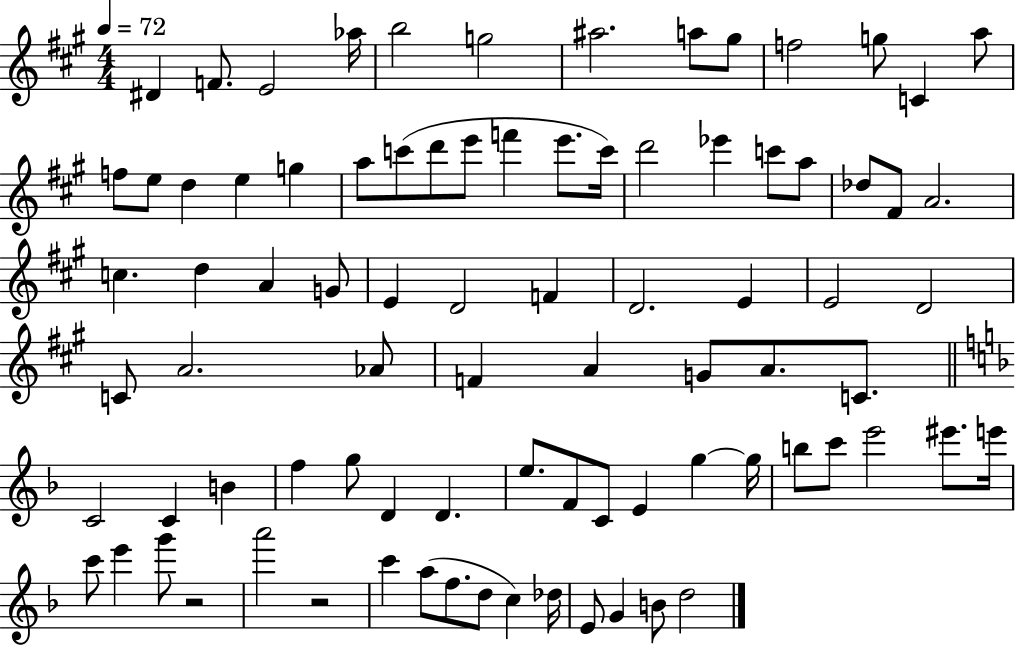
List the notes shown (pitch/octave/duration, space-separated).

D#4/q F4/e. E4/h Ab5/s B5/h G5/h A#5/h. A5/e G#5/e F5/h G5/e C4/q A5/e F5/e E5/e D5/q E5/q G5/q A5/e C6/e D6/e E6/e F6/q E6/e. C6/s D6/h Eb6/q C6/e A5/e Db5/e F#4/e A4/h. C5/q. D5/q A4/q G4/e E4/q D4/h F4/q D4/h. E4/q E4/h D4/h C4/e A4/h. Ab4/e F4/q A4/q G4/e A4/e. C4/e. C4/h C4/q B4/q F5/q G5/e D4/q D4/q. E5/e. F4/e C4/e E4/q G5/q G5/s B5/e C6/e E6/h E#6/e. E6/s C6/e E6/q G6/e R/h A6/h R/h C6/q A5/e F5/e. D5/e C5/q Db5/s E4/e G4/q B4/e D5/h